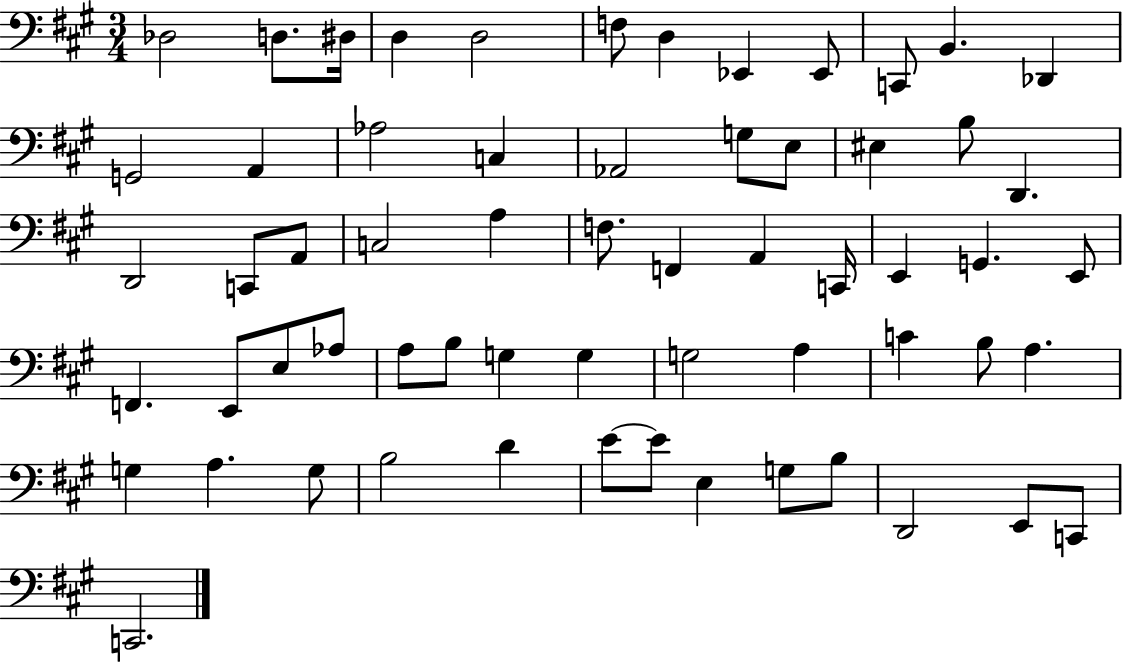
X:1
T:
M:3/4
L:1/8
K:A clef=bass
_D,4 =D,3/2 ^D,/2 | D,2 D,4 | =F, D,2 _E,,2 _E,, | =C,, B,,3 _D,,2 |
=G,,4 A,,2 | _A,4 =C,2 | _A,,4 =G, E, | ^E,2 B, D,,3 |
D,,4 =C,, A,, | =C,4 A,2 | =F,3/2 =F,,2 A,,2 =C,,/2 | E,,2 =G,,3 E,, |
=F,,3 E,, E, _A, | A, B, =G,2 =G,2 | =G,4 A,2 | =C2 B, A,3 |
=G,2 A,3 =G, | B,4 D2 | E- E E,2 =G, B, | D,,4 E,, =C,, |
=C,,6 |]